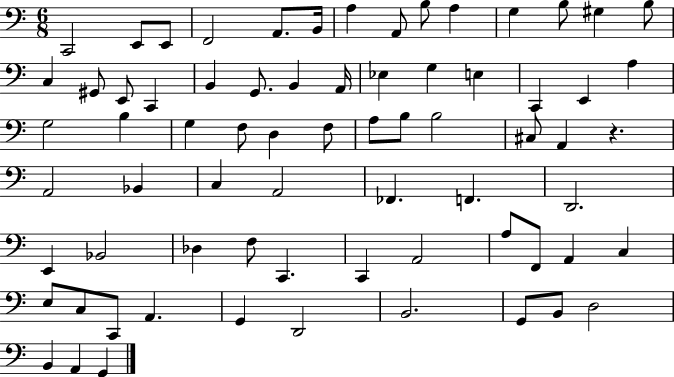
C2/h E2/e E2/e F2/h A2/e. B2/s A3/q A2/e B3/e A3/q G3/q B3/e G#3/q B3/e C3/q G#2/e E2/e C2/q B2/q G2/e. B2/q A2/s Eb3/q G3/q E3/q C2/q E2/q A3/q G3/h B3/q G3/q F3/e D3/q F3/e A3/e B3/e B3/h C#3/e A2/q R/q. A2/h Bb2/q C3/q A2/h Fb2/q. F2/q. D2/h. E2/q Bb2/h Db3/q F3/e C2/q. C2/q A2/h A3/e F2/e A2/q C3/q E3/e C3/e C2/e A2/q. G2/q D2/h B2/h. G2/e B2/e D3/h B2/q A2/q G2/q